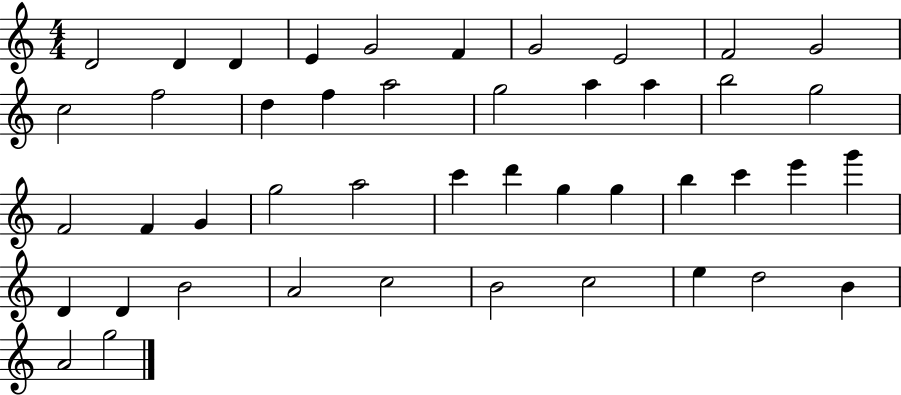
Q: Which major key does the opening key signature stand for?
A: C major